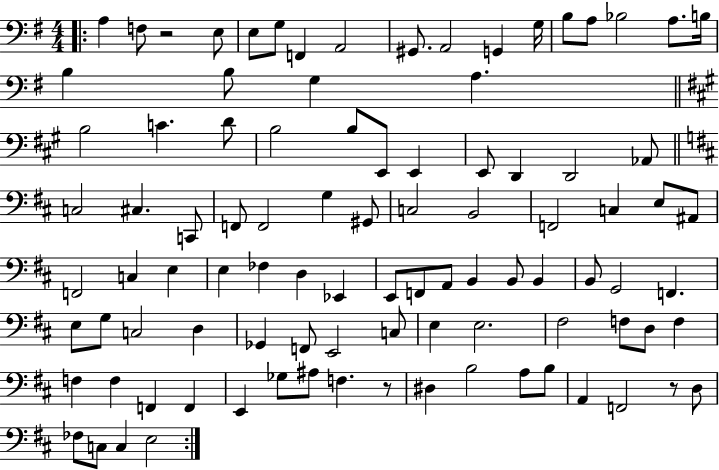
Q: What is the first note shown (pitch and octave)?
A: A3